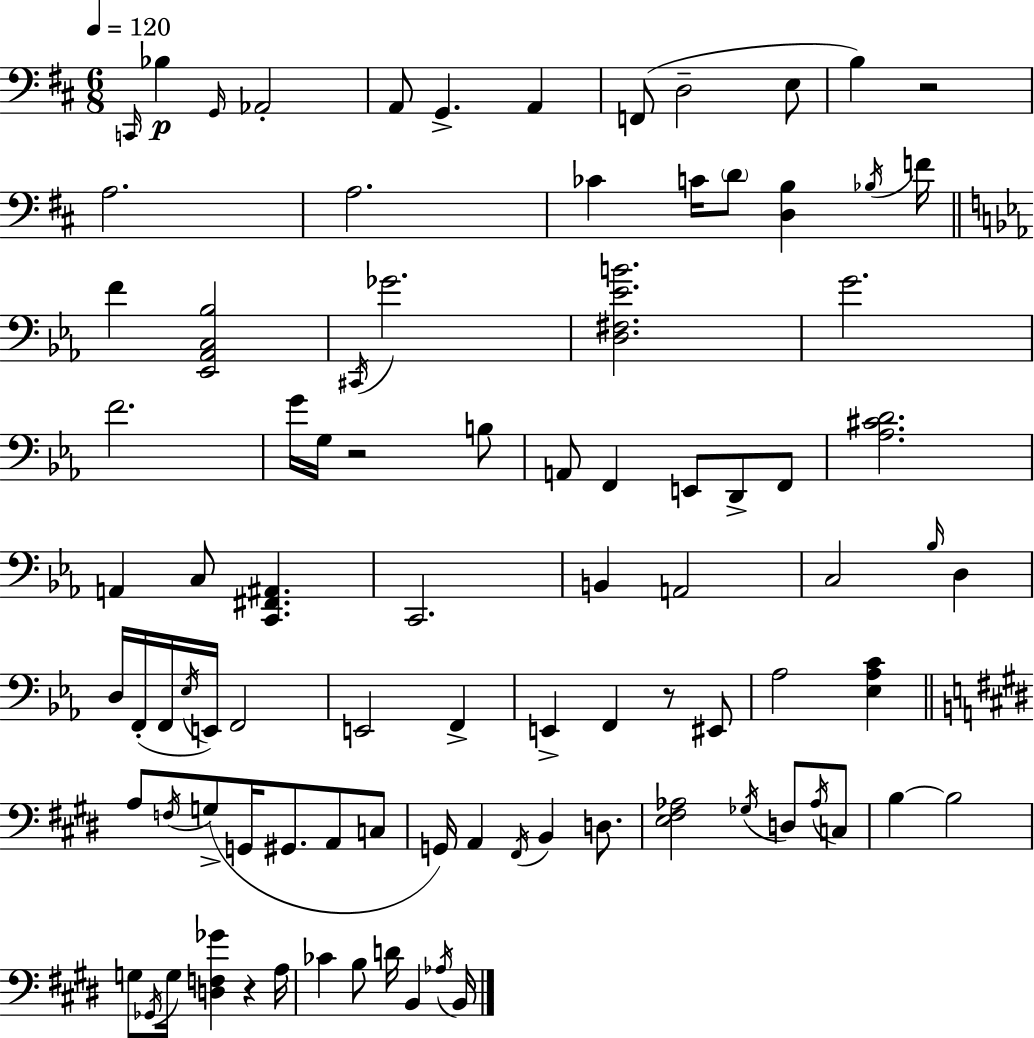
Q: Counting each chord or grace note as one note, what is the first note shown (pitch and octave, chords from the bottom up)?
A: C2